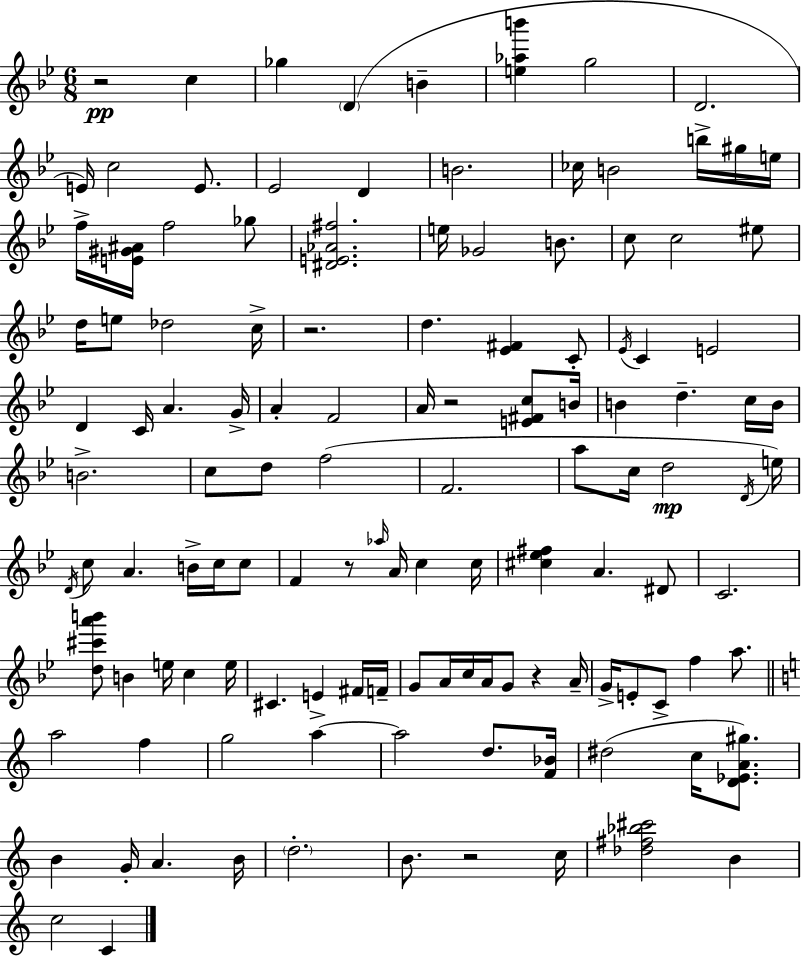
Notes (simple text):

R/h C5/q Gb5/q D4/q B4/q [E5,Ab5,B6]/q G5/h D4/h. E4/s C5/h E4/e. Eb4/h D4/q B4/h. Cb5/s B4/h B5/s G#5/s E5/s F5/s [E4,G#4,A#4]/s F5/h Gb5/e [D#4,E4,Ab4,F#5]/h. E5/s Gb4/h B4/e. C5/e C5/h E#5/e D5/s E5/e Db5/h C5/s R/h. D5/q. [Eb4,F#4]/q C4/e {Eb4/s} C4/q E4/h D4/q C4/s A4/q. G4/s A4/q F4/h A4/s R/h [E4,F#4,C5]/e B4/s B4/q D5/q. C5/s B4/s B4/h. C5/e D5/e F5/h F4/h. A5/e C5/s D5/h {D4/s} E5/s {D4/s} C5/e A4/q. B4/s C5/s C5/e F4/q R/e {Ab5/s} A4/s C5/q C5/s [C#5,Eb5,F#5]/q A4/q. D#4/e C4/h. [D5,C#6,A6,B6]/e B4/q E5/s C5/q E5/s C#4/q. E4/q F#4/s F4/s G4/e A4/s C5/s A4/s G4/e R/q A4/s G4/s E4/e C4/e F5/q A5/e. A5/h F5/q G5/h A5/q A5/h D5/e. [F4,Bb4]/s D#5/h C5/s [D4,Eb4,A4,G#5]/e. B4/q G4/s A4/q. B4/s D5/h. B4/e. R/h C5/s [Db5,F#5,Bb5,C#6]/h B4/q C5/h C4/q